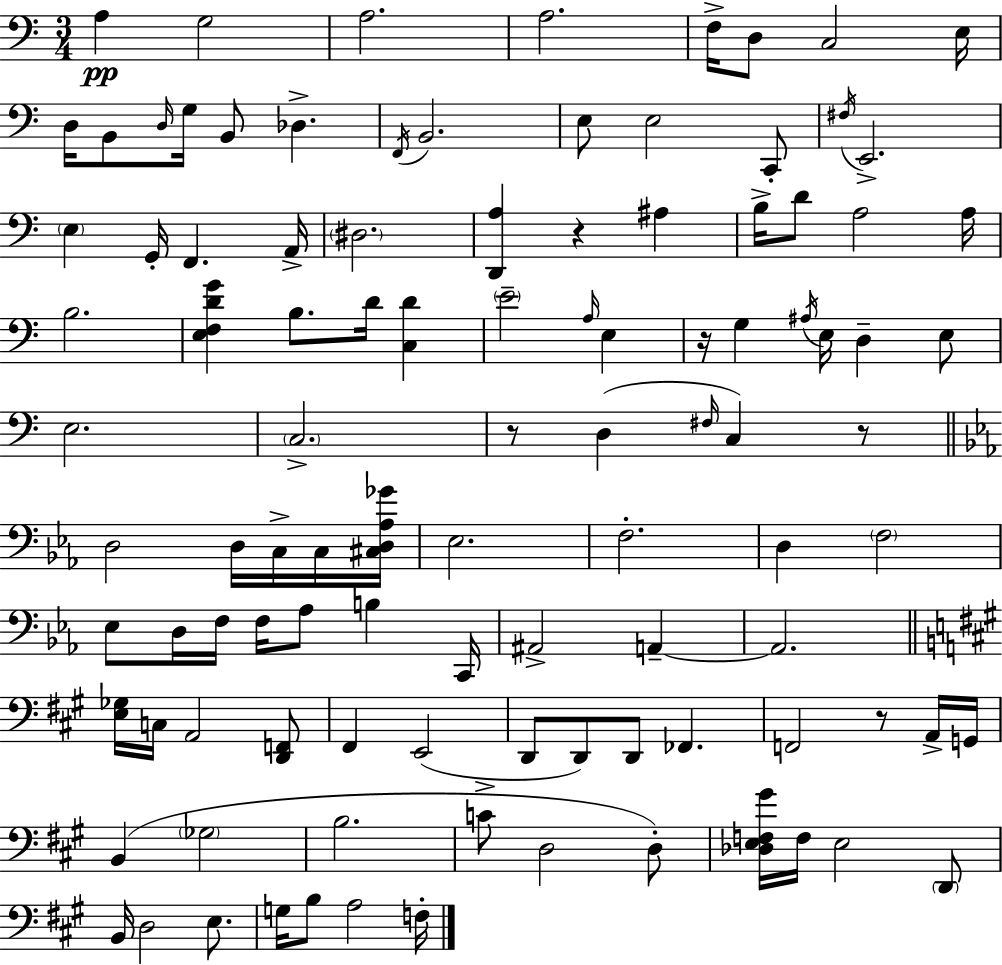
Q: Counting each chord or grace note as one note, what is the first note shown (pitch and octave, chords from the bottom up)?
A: A3